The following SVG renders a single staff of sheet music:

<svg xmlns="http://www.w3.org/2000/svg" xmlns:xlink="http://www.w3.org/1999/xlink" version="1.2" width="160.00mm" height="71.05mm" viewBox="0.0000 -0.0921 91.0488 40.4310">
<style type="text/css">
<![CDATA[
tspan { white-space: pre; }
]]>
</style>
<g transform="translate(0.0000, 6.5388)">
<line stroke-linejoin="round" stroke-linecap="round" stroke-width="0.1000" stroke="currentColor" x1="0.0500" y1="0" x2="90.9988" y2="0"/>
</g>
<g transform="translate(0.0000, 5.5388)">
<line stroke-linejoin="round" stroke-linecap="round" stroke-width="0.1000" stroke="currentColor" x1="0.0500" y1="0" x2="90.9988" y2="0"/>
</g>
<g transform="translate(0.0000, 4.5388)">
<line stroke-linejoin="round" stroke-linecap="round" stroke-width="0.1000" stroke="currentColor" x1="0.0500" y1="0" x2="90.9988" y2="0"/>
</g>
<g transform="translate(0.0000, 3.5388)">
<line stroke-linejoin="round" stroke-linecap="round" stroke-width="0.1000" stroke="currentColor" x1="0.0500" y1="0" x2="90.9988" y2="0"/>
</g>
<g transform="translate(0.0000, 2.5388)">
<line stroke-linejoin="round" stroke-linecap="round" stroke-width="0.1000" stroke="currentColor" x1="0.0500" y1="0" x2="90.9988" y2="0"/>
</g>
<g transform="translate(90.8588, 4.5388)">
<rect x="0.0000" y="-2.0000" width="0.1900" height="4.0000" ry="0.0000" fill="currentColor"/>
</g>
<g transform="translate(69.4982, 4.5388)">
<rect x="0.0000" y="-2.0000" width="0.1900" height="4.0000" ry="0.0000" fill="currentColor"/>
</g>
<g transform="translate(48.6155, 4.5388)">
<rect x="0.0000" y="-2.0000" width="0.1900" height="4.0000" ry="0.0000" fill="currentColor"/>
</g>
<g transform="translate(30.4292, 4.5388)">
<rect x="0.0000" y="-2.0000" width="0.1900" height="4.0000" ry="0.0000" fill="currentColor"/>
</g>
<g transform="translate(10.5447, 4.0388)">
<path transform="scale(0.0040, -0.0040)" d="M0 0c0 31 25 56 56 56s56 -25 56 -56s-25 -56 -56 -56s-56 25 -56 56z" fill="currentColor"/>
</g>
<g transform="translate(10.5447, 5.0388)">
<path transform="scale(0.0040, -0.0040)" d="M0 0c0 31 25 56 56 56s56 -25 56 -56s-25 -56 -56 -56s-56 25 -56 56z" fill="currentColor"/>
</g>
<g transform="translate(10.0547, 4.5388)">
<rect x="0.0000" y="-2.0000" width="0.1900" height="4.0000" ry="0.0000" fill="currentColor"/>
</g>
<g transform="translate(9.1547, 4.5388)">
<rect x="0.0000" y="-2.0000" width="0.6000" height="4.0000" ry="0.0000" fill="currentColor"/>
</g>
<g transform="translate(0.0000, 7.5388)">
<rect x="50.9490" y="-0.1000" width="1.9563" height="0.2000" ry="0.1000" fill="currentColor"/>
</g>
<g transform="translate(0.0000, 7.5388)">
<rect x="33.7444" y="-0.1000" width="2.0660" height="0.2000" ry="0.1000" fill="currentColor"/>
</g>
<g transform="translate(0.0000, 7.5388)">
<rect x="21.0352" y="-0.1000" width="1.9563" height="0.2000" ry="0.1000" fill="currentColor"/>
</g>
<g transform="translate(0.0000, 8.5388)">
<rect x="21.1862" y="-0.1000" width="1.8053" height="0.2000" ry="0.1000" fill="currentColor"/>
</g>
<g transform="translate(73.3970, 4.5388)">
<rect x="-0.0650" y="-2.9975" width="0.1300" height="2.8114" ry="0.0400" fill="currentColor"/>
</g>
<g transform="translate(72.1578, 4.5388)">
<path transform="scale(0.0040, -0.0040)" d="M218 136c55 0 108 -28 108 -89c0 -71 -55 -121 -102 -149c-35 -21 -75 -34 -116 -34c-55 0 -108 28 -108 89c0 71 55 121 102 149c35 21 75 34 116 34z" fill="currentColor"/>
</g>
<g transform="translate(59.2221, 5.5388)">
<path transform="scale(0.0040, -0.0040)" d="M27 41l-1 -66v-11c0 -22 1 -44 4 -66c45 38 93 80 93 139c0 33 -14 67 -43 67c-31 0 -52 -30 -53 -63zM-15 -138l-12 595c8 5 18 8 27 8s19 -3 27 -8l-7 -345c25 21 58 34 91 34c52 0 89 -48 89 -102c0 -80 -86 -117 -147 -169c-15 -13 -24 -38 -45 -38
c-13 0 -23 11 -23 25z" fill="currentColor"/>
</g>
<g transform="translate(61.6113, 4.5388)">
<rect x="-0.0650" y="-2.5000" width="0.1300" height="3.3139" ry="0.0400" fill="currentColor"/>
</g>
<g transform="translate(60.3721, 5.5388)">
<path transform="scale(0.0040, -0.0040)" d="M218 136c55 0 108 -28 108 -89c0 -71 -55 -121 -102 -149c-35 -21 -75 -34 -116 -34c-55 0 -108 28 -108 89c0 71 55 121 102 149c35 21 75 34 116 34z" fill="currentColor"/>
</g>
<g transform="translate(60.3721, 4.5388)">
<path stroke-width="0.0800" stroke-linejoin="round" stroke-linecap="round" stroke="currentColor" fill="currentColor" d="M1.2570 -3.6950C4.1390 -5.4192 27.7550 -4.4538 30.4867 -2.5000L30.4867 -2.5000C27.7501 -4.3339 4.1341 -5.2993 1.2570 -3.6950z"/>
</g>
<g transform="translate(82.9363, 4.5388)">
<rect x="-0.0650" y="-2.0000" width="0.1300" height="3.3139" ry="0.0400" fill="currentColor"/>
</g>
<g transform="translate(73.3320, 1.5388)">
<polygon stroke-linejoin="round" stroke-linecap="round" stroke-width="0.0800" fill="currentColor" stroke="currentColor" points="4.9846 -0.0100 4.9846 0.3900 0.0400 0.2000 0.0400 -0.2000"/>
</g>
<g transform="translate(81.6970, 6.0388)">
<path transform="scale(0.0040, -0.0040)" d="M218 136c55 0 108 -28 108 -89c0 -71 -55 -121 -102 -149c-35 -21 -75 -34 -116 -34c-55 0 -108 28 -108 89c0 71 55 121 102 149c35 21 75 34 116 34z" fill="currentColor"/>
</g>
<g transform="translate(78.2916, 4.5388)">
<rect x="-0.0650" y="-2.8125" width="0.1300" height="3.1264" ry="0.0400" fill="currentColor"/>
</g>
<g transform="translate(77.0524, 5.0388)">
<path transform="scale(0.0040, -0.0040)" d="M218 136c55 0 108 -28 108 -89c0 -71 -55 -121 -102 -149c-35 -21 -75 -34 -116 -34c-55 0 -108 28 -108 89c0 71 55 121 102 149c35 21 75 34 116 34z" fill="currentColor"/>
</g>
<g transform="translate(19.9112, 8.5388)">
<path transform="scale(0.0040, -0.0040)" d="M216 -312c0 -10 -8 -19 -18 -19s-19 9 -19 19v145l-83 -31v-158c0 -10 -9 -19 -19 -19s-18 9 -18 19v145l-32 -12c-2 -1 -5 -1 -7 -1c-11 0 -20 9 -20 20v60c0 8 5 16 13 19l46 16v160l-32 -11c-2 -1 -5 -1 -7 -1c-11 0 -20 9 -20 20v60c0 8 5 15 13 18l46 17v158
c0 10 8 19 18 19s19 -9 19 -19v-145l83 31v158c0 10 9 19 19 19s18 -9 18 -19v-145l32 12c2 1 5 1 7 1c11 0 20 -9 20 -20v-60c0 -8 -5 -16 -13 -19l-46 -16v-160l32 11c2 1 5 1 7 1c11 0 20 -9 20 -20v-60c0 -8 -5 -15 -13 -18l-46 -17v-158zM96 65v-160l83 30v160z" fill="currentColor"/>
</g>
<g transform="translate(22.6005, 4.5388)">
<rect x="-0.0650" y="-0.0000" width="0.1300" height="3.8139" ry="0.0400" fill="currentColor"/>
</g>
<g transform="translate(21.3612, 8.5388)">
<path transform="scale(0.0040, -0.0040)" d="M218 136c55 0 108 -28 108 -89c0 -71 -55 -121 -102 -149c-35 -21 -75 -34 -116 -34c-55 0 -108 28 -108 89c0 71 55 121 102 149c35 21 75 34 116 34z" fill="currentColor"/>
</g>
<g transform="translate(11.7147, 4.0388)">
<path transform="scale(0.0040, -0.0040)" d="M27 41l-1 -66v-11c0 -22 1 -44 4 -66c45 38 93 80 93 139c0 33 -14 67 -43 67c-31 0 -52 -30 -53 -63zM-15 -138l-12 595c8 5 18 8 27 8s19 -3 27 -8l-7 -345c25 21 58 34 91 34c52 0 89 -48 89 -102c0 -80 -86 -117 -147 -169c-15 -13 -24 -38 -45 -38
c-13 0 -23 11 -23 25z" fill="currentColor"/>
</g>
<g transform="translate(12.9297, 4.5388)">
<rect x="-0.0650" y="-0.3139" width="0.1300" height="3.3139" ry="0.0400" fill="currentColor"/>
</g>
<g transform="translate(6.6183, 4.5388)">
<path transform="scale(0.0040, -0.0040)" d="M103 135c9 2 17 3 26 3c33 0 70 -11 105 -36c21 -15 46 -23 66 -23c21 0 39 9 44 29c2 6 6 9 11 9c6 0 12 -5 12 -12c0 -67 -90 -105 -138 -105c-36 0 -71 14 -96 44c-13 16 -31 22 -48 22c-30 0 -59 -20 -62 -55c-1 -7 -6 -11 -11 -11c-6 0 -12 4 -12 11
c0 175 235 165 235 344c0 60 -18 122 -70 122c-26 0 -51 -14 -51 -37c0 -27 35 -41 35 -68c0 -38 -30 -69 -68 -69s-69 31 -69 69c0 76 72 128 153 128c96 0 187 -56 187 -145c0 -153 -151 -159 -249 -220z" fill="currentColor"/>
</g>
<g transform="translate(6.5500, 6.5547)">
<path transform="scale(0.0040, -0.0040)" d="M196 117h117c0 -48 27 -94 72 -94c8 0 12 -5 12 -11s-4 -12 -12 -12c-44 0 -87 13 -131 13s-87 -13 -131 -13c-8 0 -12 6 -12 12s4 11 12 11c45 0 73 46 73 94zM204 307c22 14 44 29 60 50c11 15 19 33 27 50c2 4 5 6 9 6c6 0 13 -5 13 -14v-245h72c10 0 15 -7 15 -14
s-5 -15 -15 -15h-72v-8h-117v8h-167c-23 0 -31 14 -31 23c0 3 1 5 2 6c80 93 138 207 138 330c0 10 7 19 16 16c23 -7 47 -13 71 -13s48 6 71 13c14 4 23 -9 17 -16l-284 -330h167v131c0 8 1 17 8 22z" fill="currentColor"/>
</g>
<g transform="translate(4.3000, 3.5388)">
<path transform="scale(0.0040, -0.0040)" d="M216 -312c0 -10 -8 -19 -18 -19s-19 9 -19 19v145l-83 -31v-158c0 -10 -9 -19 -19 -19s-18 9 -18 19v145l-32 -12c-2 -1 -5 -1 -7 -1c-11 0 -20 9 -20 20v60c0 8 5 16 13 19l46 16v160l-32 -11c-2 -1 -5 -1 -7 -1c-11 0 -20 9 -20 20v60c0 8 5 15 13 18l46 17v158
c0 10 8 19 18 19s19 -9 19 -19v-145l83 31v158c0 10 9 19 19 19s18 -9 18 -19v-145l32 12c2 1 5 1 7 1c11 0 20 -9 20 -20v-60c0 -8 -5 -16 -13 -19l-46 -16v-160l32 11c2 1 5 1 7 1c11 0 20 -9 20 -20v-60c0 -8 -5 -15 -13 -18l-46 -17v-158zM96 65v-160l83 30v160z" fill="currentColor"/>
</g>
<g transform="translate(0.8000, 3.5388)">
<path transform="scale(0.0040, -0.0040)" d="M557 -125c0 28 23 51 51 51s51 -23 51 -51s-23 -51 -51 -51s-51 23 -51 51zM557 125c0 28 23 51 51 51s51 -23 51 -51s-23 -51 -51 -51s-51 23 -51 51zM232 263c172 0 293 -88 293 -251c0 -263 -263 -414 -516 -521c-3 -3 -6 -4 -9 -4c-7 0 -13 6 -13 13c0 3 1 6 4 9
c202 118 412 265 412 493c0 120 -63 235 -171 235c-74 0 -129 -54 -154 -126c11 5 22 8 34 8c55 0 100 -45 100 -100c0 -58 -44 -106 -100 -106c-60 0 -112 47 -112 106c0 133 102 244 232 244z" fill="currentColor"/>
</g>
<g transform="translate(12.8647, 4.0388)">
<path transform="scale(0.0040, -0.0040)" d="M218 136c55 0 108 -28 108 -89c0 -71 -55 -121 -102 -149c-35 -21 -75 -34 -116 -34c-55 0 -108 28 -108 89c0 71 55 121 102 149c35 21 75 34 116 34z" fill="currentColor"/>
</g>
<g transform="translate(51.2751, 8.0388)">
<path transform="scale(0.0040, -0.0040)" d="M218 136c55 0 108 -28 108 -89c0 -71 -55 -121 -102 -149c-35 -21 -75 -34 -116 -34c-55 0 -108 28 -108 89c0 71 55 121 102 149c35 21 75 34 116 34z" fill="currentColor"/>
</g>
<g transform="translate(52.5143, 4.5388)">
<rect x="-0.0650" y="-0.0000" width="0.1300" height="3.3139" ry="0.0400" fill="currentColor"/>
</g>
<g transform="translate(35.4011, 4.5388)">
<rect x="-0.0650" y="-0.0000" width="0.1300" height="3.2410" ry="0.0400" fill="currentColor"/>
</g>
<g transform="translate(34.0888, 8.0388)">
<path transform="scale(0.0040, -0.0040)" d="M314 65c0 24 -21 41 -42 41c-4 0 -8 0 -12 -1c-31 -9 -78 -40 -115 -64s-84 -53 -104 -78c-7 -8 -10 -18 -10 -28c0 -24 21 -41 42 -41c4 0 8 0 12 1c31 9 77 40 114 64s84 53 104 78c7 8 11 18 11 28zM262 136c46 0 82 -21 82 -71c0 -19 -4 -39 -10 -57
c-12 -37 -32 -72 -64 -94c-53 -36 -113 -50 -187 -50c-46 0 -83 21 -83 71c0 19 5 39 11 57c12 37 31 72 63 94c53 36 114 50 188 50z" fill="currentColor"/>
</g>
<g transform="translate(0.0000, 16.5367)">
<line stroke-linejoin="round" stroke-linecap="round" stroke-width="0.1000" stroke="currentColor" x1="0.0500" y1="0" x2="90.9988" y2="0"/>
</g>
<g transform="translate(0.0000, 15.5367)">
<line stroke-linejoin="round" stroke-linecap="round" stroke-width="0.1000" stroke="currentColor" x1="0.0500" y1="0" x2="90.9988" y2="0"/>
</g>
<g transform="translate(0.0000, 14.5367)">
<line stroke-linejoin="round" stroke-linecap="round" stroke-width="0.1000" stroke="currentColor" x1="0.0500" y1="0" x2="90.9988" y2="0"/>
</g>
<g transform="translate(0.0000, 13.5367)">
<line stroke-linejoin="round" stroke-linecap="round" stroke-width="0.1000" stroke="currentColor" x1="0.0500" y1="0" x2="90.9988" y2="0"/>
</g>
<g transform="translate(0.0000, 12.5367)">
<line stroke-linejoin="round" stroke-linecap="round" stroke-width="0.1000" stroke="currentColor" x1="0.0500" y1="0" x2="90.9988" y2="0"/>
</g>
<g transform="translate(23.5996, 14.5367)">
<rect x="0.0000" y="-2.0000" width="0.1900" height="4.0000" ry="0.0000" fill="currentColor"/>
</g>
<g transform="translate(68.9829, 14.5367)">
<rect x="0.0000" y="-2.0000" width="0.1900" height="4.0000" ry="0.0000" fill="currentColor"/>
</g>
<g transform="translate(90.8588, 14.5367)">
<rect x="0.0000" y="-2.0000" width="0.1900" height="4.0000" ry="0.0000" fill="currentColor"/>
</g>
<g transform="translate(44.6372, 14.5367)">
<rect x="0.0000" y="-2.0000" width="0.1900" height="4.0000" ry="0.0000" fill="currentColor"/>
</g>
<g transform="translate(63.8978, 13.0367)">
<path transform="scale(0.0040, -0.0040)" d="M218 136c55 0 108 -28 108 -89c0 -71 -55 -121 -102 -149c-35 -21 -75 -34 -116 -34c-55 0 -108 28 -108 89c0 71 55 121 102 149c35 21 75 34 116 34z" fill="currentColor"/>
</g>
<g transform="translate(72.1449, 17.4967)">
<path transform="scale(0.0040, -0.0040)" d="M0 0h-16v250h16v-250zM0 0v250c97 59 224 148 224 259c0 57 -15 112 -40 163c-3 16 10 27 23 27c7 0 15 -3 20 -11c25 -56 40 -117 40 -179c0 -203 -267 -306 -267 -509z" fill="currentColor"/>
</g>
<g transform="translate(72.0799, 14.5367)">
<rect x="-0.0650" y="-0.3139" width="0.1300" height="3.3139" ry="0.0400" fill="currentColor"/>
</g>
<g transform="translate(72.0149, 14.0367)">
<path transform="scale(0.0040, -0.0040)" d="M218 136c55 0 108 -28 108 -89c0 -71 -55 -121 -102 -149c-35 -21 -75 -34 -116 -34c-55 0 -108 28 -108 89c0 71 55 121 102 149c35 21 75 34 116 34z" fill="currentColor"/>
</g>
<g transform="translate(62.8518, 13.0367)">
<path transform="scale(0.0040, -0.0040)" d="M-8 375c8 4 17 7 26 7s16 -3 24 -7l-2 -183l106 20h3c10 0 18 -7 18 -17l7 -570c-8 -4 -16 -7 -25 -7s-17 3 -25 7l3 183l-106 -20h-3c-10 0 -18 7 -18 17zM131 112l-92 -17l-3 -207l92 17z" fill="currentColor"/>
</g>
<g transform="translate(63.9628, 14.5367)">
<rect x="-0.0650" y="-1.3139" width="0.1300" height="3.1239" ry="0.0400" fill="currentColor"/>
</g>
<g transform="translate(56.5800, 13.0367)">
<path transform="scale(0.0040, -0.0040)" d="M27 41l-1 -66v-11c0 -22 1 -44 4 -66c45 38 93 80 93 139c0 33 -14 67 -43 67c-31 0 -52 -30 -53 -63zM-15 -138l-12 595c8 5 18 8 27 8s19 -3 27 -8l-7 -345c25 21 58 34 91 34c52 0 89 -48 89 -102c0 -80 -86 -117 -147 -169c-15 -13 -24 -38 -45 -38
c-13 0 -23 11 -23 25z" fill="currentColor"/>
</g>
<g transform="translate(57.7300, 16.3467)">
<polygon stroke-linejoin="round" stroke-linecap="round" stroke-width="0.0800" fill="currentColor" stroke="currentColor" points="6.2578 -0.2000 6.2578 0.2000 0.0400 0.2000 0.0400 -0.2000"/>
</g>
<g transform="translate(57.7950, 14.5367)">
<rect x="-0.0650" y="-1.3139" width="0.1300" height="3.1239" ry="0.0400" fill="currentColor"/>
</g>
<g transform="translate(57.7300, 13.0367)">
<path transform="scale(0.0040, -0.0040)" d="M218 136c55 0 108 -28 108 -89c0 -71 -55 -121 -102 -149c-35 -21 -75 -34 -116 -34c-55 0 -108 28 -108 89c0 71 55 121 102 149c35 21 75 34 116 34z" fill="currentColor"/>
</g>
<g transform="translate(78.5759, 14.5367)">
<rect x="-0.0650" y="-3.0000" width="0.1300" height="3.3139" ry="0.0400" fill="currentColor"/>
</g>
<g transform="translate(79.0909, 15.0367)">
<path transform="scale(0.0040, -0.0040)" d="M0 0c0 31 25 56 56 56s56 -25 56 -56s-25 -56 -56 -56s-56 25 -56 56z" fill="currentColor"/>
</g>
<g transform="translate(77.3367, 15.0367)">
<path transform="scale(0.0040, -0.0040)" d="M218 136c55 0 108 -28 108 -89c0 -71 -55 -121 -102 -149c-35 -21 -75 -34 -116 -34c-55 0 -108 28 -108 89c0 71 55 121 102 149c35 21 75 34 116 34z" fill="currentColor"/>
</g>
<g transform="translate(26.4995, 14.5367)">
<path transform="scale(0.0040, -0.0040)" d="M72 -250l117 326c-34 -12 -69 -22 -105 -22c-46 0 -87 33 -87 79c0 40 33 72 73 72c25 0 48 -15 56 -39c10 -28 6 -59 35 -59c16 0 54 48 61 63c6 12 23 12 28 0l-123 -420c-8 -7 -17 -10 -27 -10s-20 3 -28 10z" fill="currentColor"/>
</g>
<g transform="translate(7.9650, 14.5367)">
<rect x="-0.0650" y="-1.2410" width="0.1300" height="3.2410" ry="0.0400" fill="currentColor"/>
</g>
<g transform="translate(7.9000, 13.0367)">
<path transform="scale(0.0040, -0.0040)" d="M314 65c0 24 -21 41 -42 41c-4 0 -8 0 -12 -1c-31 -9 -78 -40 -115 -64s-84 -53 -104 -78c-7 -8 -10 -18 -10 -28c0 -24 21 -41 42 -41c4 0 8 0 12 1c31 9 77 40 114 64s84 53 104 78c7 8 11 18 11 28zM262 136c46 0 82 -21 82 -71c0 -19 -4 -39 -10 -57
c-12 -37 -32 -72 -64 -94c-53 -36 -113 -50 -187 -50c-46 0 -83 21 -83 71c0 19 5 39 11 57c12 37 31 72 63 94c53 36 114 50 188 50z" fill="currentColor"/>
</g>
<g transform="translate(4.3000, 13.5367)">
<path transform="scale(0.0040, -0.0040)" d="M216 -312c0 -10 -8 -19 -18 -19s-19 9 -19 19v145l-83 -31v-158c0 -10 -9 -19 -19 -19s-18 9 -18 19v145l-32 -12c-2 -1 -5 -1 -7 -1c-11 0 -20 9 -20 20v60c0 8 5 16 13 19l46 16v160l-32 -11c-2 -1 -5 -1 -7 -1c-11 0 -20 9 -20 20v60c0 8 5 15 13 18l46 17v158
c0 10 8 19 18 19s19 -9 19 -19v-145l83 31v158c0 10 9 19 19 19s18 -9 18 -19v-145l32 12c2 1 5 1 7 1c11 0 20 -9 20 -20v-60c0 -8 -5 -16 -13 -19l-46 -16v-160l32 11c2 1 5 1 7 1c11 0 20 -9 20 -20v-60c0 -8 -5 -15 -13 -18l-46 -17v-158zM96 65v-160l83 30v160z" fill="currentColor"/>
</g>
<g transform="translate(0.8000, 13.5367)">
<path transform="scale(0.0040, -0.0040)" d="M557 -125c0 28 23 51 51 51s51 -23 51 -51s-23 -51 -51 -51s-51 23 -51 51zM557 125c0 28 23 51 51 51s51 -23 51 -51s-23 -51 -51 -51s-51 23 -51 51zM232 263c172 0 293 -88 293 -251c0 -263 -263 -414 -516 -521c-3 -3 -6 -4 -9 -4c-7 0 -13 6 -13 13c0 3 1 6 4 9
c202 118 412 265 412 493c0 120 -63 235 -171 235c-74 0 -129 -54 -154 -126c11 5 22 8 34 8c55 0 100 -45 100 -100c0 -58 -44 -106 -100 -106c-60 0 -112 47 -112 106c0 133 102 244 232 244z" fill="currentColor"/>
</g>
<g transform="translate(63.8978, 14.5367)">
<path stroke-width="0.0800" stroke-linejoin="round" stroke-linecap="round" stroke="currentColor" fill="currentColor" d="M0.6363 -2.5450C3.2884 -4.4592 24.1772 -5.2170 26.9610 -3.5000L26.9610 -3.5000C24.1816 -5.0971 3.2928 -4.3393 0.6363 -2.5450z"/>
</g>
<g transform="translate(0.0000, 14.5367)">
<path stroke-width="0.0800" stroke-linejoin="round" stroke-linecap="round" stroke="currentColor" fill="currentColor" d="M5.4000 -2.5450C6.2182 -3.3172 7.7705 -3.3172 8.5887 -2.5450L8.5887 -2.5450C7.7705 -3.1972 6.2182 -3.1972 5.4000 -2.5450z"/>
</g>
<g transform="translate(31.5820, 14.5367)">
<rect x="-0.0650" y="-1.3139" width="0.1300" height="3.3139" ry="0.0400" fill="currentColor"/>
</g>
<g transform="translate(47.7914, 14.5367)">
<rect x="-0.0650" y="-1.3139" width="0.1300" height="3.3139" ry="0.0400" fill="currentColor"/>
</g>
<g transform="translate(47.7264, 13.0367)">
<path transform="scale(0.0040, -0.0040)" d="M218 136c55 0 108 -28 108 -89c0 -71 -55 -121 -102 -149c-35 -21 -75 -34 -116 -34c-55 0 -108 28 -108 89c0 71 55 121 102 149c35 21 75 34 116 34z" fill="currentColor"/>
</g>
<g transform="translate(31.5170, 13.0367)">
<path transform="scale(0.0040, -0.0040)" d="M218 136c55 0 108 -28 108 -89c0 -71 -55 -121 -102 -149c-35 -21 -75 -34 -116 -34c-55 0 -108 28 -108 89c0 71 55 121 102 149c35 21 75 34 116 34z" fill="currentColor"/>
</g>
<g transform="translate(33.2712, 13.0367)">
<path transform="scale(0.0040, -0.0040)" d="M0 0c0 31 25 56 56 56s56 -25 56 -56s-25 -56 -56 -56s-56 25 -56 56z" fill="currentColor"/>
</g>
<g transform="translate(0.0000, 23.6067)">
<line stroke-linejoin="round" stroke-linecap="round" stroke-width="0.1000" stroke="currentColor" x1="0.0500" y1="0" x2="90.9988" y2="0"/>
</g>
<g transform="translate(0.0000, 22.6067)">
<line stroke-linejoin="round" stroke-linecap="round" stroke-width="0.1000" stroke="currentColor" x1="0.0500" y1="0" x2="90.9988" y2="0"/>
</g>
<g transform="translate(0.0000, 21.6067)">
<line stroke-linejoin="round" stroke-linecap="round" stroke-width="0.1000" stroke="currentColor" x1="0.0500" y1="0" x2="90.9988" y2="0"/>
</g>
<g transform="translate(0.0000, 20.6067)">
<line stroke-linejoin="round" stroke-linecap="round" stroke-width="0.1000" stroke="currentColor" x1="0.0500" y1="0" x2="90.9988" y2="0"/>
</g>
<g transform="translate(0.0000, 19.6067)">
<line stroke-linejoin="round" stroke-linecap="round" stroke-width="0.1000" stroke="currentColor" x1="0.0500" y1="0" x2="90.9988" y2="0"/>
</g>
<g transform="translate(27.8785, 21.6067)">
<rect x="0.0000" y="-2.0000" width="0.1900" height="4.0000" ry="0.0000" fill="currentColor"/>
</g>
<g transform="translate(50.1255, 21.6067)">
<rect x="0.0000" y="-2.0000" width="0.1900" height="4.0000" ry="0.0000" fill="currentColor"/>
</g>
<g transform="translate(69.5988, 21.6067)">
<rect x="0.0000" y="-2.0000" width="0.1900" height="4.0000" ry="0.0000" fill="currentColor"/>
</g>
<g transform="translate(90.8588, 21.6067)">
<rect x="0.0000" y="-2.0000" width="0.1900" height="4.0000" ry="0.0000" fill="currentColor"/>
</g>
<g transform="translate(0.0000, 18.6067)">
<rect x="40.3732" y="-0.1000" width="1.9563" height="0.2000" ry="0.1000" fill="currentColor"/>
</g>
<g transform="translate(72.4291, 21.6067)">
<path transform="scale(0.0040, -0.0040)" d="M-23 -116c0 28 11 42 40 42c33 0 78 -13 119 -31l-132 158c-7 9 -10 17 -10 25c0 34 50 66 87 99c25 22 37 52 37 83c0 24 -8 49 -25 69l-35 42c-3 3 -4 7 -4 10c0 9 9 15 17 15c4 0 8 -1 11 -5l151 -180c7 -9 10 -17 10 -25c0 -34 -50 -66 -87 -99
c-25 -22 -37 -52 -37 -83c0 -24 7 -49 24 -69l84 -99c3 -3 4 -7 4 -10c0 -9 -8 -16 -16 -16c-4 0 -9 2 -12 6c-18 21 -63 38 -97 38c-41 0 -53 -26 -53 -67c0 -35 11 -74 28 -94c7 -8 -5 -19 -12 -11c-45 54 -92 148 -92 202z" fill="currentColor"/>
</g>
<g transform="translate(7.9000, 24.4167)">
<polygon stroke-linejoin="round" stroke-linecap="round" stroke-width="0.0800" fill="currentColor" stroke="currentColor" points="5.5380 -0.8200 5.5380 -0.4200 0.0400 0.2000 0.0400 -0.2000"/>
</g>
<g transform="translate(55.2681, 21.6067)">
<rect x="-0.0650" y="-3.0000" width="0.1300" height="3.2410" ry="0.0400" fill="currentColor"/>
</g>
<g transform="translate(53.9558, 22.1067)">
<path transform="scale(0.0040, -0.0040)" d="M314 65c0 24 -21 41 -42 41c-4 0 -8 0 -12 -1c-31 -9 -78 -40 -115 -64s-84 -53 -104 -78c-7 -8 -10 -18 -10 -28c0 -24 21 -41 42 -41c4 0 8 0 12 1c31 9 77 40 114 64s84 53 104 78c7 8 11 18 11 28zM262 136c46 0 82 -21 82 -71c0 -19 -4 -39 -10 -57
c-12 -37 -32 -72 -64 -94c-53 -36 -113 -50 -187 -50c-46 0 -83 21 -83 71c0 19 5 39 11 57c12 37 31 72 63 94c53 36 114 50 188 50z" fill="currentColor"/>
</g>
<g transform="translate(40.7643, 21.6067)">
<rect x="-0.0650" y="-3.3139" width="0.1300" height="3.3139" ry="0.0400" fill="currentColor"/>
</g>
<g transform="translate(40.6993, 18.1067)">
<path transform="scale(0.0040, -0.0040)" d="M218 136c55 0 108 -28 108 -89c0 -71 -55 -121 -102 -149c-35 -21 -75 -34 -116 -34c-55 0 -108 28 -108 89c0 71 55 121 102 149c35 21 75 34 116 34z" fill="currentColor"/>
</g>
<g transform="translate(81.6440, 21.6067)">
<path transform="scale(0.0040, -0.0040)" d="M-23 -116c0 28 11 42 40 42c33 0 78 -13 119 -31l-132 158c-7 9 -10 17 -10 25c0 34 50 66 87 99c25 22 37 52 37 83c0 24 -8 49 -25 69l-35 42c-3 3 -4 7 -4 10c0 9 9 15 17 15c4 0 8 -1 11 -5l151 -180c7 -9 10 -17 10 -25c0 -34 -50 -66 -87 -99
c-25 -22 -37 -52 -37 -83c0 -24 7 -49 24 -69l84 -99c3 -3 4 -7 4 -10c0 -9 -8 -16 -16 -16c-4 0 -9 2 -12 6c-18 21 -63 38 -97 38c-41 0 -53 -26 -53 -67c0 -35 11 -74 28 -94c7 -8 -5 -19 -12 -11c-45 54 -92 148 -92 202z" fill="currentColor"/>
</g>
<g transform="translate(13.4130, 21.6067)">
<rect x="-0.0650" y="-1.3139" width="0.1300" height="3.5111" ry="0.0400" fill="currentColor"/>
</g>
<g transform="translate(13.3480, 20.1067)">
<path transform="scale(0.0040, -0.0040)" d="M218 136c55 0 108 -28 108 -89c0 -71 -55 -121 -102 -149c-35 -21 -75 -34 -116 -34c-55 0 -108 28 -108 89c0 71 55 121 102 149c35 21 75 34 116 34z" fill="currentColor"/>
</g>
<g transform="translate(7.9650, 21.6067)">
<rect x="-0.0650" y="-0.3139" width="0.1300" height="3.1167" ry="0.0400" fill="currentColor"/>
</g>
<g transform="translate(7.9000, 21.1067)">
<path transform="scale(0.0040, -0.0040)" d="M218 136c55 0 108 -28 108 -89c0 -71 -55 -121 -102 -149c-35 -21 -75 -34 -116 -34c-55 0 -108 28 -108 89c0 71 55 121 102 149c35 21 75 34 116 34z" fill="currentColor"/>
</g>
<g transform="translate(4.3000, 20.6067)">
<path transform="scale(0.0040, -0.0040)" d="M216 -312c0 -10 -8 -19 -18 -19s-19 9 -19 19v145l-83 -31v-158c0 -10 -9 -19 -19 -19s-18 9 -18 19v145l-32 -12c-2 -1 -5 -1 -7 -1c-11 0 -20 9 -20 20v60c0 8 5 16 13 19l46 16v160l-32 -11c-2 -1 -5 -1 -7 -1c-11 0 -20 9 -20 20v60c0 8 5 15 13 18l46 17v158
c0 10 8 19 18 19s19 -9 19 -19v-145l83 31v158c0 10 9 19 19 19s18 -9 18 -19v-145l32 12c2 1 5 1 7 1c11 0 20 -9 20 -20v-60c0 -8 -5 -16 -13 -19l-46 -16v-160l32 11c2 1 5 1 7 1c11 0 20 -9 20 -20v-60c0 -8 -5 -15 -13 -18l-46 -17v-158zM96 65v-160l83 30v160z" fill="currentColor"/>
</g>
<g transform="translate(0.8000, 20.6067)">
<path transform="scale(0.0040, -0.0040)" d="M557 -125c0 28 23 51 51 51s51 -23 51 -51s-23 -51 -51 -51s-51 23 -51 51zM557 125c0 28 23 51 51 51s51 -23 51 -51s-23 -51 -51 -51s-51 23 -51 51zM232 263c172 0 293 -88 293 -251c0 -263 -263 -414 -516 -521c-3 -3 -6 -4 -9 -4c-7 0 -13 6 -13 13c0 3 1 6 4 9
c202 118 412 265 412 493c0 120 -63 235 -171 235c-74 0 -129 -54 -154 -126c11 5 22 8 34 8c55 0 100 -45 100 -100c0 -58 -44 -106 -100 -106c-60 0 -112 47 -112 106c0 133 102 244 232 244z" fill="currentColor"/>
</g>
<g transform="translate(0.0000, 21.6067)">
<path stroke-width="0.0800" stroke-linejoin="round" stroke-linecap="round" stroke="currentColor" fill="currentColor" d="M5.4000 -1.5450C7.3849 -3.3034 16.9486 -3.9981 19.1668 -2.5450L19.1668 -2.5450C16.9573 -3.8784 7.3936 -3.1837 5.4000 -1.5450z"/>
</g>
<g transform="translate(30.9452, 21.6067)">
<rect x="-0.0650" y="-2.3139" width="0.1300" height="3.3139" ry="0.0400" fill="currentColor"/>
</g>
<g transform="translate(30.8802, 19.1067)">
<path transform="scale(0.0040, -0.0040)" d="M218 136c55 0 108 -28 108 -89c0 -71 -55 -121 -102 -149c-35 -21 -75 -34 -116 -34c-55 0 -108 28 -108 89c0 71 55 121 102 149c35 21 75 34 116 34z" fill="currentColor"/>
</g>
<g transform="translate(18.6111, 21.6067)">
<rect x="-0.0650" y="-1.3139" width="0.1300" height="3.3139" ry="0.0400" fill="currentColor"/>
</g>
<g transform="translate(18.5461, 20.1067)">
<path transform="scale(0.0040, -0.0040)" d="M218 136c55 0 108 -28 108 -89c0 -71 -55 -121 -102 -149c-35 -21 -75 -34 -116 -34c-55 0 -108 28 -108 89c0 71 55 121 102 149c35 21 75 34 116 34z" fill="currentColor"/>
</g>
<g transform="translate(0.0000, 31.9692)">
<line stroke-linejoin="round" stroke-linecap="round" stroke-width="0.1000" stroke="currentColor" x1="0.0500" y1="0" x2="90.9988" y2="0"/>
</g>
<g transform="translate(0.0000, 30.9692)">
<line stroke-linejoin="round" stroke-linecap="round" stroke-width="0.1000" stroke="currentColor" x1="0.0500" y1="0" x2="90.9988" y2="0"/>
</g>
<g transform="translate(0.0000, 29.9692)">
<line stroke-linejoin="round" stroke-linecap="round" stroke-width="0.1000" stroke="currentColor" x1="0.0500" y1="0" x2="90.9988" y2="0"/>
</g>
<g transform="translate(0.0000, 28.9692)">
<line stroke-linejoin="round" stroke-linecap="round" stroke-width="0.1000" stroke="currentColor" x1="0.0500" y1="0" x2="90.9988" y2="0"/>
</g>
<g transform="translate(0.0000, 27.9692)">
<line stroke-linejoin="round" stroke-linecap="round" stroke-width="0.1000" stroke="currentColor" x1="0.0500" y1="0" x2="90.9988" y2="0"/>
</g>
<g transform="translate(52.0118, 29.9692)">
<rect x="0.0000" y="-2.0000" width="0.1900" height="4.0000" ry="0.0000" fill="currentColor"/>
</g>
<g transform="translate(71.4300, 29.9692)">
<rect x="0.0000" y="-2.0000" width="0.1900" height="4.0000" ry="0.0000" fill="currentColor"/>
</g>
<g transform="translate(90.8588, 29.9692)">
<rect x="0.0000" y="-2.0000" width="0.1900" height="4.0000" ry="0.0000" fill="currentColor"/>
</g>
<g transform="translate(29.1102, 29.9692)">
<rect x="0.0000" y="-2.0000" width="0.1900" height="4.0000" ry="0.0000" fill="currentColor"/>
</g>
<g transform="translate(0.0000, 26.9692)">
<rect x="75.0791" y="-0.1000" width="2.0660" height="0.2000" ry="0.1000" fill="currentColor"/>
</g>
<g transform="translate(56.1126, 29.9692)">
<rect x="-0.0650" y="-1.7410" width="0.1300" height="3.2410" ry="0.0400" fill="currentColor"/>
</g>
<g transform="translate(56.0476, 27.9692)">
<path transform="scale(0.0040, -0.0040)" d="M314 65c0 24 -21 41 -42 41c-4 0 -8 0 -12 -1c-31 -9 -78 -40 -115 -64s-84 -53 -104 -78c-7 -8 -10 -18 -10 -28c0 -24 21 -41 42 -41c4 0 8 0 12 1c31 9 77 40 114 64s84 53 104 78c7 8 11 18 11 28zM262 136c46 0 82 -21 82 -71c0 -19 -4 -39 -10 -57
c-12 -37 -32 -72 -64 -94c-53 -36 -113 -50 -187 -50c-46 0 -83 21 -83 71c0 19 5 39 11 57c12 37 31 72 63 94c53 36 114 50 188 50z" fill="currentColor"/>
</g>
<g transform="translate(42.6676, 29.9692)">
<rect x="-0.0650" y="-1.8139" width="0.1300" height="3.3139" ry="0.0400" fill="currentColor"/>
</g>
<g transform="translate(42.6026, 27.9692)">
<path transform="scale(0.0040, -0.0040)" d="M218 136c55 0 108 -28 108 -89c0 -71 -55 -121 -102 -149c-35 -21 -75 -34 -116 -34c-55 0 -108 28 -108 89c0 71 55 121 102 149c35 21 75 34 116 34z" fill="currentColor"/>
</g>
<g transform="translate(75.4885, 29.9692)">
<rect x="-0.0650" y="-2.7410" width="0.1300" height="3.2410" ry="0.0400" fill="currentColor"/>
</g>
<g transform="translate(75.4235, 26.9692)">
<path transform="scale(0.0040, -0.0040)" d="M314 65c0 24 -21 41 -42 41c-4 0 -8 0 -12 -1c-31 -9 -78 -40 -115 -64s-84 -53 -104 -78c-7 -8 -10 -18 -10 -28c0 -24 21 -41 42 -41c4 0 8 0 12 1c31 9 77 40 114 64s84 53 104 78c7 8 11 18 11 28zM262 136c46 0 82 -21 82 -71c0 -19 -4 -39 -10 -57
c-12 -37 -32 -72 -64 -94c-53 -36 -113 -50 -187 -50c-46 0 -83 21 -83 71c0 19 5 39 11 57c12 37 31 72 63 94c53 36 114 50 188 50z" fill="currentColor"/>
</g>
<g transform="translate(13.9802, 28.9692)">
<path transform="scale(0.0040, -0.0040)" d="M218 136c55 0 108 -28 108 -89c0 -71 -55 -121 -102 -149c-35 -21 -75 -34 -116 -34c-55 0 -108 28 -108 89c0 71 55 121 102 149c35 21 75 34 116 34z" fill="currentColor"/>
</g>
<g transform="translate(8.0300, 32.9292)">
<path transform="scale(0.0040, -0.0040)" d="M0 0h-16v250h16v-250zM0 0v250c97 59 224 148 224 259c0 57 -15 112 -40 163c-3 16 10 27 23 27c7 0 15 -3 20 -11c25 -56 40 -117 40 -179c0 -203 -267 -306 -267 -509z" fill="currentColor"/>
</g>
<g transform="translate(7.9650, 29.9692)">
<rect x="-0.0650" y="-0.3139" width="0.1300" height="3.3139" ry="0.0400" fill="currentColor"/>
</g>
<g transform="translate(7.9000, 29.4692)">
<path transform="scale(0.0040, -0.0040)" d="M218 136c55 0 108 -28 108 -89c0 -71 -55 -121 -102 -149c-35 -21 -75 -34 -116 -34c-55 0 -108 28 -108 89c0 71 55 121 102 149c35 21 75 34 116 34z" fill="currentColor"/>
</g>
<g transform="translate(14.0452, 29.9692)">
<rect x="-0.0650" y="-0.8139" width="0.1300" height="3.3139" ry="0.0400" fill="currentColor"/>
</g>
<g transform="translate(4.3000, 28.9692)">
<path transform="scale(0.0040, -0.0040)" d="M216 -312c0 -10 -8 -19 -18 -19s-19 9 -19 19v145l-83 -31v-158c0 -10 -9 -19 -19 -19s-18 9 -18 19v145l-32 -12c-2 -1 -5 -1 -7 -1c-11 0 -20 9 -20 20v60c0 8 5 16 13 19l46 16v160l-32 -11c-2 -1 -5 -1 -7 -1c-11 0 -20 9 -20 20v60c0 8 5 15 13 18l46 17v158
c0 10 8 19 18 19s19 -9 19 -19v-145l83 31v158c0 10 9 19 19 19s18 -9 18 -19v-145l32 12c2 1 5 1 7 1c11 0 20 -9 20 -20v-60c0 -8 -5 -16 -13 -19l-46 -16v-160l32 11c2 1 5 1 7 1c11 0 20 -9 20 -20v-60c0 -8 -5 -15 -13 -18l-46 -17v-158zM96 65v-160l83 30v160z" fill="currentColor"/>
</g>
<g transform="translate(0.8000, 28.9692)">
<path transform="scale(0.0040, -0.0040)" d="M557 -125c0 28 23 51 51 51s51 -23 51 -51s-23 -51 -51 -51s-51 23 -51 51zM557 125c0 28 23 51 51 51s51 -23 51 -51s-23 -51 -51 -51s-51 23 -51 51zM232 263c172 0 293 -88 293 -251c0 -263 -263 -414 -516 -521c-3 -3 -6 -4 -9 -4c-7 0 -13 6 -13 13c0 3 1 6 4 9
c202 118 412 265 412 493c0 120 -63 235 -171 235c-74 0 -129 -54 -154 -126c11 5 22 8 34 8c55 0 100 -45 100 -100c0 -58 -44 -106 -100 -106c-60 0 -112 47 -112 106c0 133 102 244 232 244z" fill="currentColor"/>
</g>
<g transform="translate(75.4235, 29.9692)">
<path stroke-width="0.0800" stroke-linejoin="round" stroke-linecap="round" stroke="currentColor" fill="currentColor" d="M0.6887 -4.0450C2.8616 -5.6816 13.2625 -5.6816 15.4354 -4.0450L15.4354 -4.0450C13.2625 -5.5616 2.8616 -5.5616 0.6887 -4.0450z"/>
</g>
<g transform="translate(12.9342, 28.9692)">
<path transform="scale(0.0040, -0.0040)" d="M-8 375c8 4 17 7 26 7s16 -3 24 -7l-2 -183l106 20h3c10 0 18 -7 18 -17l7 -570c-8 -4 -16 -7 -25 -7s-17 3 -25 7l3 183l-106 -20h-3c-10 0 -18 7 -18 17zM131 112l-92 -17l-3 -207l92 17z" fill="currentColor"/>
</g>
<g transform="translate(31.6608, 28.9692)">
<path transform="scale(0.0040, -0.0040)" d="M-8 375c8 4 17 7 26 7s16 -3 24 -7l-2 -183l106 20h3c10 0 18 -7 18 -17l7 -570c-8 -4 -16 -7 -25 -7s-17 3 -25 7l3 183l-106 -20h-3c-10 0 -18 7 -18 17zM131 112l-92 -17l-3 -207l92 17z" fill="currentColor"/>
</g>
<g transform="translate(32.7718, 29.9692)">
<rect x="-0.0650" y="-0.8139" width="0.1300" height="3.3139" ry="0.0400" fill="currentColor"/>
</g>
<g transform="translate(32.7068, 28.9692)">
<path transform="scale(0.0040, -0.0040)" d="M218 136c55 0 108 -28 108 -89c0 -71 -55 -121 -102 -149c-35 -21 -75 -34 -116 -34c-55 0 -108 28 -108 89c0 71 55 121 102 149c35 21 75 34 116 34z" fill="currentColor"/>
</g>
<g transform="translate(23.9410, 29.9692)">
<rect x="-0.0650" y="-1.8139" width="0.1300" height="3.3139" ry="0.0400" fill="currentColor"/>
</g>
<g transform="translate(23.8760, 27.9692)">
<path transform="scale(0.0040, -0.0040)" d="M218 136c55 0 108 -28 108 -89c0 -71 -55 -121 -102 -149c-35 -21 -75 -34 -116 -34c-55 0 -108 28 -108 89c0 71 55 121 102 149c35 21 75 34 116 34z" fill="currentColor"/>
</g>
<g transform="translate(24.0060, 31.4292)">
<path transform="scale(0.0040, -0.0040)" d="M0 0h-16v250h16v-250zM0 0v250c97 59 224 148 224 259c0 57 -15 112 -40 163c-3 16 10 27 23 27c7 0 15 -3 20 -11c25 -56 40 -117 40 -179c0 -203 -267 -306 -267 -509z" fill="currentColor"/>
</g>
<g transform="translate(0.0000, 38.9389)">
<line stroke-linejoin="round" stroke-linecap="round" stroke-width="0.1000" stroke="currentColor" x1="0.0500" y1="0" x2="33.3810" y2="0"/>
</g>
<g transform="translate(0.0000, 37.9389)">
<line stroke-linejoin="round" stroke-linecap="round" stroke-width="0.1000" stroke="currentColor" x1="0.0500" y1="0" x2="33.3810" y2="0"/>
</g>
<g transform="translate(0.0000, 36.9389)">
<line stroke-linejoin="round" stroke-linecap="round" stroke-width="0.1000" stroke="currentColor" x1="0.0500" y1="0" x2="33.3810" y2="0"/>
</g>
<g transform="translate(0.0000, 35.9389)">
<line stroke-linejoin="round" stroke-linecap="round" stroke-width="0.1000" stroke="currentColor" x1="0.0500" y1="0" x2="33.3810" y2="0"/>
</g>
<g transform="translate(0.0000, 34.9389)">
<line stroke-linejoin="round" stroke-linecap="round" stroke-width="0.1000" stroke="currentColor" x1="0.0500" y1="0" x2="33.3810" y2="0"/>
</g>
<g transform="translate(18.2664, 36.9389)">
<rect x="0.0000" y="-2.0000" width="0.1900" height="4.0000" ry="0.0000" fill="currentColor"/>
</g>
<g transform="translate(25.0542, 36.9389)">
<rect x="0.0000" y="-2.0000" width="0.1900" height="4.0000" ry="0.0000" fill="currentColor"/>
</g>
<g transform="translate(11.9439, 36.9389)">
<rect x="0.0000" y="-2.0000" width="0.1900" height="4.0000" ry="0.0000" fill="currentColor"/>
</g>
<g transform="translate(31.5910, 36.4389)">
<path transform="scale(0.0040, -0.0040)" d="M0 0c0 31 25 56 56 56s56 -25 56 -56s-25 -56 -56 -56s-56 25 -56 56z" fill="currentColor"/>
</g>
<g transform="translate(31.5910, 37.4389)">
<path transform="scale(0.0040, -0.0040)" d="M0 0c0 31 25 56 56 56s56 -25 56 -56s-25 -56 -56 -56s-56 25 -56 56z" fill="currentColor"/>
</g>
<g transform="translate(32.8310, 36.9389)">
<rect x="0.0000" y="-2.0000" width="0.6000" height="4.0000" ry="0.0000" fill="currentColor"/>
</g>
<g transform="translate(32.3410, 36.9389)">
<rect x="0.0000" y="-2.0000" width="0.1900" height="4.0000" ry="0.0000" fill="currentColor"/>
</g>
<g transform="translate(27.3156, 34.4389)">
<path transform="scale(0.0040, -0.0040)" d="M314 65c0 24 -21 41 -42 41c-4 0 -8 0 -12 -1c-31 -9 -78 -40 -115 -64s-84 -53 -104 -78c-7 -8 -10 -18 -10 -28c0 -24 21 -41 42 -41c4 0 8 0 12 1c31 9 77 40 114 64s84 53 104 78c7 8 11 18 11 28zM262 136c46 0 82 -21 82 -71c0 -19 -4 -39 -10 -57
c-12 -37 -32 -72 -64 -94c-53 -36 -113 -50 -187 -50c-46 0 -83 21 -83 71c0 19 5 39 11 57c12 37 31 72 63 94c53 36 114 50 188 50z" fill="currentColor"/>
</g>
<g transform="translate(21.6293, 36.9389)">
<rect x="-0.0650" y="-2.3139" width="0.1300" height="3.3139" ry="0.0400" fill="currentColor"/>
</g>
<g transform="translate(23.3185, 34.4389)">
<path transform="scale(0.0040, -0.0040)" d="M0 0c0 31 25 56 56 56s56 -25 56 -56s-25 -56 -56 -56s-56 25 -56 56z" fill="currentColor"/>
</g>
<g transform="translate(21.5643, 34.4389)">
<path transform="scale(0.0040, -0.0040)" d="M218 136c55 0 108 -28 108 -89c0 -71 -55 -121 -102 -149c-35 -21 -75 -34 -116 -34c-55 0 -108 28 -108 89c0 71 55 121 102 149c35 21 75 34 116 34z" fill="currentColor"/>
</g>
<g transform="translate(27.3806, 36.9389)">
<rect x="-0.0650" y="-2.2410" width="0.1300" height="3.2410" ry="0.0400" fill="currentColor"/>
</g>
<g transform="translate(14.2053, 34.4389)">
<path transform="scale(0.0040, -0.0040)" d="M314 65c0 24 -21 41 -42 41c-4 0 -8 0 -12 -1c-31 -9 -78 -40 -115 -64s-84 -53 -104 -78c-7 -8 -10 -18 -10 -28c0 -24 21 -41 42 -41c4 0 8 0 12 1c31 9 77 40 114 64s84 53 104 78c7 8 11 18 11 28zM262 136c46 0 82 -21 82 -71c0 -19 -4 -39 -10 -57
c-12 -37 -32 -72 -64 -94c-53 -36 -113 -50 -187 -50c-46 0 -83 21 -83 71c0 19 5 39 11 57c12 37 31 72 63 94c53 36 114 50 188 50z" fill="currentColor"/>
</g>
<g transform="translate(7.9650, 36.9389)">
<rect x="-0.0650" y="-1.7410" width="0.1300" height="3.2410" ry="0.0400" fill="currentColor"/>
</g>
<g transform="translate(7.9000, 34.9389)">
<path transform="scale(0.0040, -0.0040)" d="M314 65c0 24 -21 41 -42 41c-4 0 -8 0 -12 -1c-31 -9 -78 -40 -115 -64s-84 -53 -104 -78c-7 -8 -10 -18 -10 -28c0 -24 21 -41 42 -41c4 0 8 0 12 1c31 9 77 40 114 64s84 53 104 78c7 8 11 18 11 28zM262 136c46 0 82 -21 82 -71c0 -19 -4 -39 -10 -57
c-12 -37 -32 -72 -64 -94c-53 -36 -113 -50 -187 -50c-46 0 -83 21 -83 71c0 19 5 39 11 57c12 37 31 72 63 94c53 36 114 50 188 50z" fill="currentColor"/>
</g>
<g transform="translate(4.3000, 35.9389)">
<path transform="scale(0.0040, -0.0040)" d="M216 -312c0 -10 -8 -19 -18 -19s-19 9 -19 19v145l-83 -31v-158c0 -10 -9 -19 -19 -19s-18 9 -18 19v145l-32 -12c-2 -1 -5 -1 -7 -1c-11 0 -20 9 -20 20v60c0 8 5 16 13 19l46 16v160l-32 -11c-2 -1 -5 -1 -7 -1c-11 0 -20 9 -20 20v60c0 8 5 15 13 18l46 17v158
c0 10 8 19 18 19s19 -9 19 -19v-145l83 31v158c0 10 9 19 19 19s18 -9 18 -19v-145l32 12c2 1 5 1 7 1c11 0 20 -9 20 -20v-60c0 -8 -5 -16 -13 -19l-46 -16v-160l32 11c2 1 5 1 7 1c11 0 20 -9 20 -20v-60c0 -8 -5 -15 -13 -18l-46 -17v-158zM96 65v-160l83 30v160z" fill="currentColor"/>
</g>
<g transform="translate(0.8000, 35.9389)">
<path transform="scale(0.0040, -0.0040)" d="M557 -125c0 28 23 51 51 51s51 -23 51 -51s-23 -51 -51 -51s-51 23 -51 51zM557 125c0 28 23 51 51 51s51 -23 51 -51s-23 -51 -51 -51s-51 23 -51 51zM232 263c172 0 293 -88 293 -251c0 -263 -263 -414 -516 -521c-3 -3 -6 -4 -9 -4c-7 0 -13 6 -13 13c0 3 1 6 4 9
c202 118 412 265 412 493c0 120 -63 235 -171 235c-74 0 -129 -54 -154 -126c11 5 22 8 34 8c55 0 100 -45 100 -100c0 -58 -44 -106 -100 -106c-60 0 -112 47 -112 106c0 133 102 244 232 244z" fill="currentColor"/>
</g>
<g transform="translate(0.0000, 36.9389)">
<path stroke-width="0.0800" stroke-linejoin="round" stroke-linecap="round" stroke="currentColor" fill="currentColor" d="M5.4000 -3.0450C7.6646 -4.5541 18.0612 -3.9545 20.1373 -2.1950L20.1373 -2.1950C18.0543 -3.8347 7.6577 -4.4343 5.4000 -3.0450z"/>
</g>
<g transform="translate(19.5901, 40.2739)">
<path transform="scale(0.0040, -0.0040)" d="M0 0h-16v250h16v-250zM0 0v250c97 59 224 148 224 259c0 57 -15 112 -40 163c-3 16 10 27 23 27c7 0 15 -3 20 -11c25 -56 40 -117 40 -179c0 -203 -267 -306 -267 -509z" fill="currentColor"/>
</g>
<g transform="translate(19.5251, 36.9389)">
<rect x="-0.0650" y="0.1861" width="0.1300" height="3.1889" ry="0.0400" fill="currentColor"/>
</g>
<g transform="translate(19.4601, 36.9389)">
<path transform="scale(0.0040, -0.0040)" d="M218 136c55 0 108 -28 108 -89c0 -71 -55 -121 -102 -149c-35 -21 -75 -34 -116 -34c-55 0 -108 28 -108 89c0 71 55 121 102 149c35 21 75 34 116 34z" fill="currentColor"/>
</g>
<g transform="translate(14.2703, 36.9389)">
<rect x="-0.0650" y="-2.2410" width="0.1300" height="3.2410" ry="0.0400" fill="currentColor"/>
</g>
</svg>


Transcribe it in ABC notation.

X:1
T:
M:2/4
L:1/8
K:G clef=bass
|: _E,2 ^C,,2 | D,,4 | D,,2 (_B,,2 | D, C, A,,2 |
G,4) | z G,3 | G,2 _G, (=G, | E, C,3 |
E, G, G,2) | B,2 D2 | C,4 | z2 z2 |
E, =F,2 A, | =F,2 A,2 | A,4 | (C4 |
A,4 | B,4 | D,) B,3 | B,4 :|